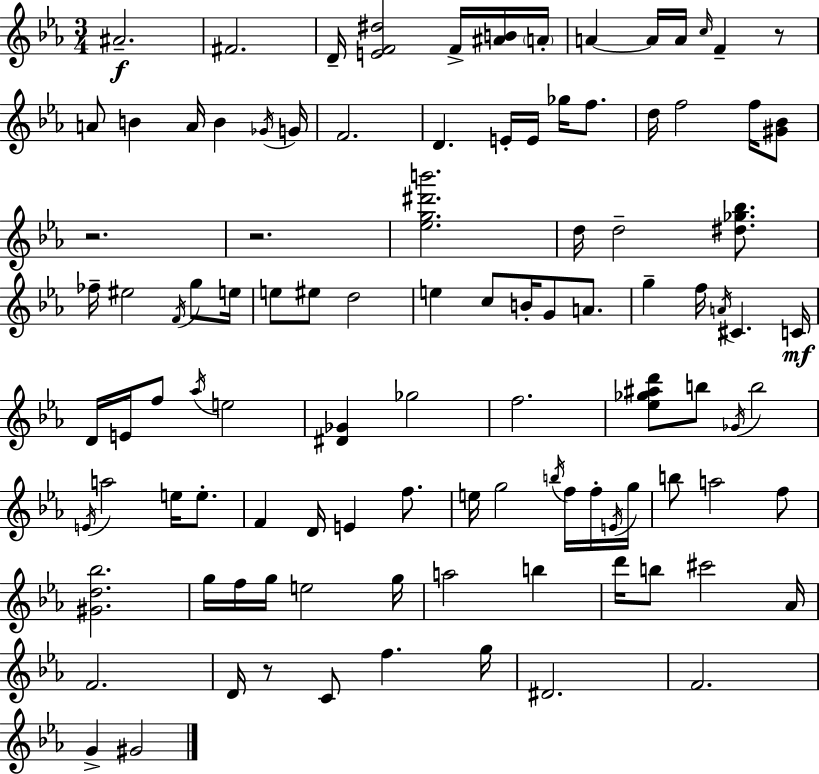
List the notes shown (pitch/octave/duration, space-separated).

A#4/h. F#4/h. D4/s [E4,F4,D#5]/h F4/s [A#4,B4]/s A4/s A4/q A4/s A4/s {C5/s} F4/q R/e A4/e B4/q A4/s B4/q {Gb4/s} G4/s F4/h. D4/q. E4/s E4/s Gb5/s F5/e. D5/s F5/h F5/s [G#4,Bb4]/e R/h. R/h. [Eb5,G5,D#6,B6]/h. D5/s D5/h [D#5,Gb5,Bb5]/e. Fb5/s E#5/h {F4/s} G5/e E5/s E5/e E#5/e D5/h E5/q C5/e B4/s G4/e A4/e. G5/q F5/s {A4/s} C#4/q. C4/s D4/s E4/s F5/e {Ab5/s} E5/h [D#4,Gb4]/q Gb5/h F5/h. [Eb5,Gb5,A#5,D6]/e B5/e {Gb4/s} B5/h {E4/s} A5/h E5/s E5/e. F4/q D4/s E4/q F5/e. E5/s G5/h {B5/s} F5/s F5/s {E4/s} G5/s B5/e A5/h F5/e [G#4,D5,Bb5]/h. G5/s F5/s G5/s E5/h G5/s A5/h B5/q D6/s B5/e C#6/h Ab4/s F4/h. D4/s R/e C4/e F5/q. G5/s D#4/h. F4/h. G4/q G#4/h